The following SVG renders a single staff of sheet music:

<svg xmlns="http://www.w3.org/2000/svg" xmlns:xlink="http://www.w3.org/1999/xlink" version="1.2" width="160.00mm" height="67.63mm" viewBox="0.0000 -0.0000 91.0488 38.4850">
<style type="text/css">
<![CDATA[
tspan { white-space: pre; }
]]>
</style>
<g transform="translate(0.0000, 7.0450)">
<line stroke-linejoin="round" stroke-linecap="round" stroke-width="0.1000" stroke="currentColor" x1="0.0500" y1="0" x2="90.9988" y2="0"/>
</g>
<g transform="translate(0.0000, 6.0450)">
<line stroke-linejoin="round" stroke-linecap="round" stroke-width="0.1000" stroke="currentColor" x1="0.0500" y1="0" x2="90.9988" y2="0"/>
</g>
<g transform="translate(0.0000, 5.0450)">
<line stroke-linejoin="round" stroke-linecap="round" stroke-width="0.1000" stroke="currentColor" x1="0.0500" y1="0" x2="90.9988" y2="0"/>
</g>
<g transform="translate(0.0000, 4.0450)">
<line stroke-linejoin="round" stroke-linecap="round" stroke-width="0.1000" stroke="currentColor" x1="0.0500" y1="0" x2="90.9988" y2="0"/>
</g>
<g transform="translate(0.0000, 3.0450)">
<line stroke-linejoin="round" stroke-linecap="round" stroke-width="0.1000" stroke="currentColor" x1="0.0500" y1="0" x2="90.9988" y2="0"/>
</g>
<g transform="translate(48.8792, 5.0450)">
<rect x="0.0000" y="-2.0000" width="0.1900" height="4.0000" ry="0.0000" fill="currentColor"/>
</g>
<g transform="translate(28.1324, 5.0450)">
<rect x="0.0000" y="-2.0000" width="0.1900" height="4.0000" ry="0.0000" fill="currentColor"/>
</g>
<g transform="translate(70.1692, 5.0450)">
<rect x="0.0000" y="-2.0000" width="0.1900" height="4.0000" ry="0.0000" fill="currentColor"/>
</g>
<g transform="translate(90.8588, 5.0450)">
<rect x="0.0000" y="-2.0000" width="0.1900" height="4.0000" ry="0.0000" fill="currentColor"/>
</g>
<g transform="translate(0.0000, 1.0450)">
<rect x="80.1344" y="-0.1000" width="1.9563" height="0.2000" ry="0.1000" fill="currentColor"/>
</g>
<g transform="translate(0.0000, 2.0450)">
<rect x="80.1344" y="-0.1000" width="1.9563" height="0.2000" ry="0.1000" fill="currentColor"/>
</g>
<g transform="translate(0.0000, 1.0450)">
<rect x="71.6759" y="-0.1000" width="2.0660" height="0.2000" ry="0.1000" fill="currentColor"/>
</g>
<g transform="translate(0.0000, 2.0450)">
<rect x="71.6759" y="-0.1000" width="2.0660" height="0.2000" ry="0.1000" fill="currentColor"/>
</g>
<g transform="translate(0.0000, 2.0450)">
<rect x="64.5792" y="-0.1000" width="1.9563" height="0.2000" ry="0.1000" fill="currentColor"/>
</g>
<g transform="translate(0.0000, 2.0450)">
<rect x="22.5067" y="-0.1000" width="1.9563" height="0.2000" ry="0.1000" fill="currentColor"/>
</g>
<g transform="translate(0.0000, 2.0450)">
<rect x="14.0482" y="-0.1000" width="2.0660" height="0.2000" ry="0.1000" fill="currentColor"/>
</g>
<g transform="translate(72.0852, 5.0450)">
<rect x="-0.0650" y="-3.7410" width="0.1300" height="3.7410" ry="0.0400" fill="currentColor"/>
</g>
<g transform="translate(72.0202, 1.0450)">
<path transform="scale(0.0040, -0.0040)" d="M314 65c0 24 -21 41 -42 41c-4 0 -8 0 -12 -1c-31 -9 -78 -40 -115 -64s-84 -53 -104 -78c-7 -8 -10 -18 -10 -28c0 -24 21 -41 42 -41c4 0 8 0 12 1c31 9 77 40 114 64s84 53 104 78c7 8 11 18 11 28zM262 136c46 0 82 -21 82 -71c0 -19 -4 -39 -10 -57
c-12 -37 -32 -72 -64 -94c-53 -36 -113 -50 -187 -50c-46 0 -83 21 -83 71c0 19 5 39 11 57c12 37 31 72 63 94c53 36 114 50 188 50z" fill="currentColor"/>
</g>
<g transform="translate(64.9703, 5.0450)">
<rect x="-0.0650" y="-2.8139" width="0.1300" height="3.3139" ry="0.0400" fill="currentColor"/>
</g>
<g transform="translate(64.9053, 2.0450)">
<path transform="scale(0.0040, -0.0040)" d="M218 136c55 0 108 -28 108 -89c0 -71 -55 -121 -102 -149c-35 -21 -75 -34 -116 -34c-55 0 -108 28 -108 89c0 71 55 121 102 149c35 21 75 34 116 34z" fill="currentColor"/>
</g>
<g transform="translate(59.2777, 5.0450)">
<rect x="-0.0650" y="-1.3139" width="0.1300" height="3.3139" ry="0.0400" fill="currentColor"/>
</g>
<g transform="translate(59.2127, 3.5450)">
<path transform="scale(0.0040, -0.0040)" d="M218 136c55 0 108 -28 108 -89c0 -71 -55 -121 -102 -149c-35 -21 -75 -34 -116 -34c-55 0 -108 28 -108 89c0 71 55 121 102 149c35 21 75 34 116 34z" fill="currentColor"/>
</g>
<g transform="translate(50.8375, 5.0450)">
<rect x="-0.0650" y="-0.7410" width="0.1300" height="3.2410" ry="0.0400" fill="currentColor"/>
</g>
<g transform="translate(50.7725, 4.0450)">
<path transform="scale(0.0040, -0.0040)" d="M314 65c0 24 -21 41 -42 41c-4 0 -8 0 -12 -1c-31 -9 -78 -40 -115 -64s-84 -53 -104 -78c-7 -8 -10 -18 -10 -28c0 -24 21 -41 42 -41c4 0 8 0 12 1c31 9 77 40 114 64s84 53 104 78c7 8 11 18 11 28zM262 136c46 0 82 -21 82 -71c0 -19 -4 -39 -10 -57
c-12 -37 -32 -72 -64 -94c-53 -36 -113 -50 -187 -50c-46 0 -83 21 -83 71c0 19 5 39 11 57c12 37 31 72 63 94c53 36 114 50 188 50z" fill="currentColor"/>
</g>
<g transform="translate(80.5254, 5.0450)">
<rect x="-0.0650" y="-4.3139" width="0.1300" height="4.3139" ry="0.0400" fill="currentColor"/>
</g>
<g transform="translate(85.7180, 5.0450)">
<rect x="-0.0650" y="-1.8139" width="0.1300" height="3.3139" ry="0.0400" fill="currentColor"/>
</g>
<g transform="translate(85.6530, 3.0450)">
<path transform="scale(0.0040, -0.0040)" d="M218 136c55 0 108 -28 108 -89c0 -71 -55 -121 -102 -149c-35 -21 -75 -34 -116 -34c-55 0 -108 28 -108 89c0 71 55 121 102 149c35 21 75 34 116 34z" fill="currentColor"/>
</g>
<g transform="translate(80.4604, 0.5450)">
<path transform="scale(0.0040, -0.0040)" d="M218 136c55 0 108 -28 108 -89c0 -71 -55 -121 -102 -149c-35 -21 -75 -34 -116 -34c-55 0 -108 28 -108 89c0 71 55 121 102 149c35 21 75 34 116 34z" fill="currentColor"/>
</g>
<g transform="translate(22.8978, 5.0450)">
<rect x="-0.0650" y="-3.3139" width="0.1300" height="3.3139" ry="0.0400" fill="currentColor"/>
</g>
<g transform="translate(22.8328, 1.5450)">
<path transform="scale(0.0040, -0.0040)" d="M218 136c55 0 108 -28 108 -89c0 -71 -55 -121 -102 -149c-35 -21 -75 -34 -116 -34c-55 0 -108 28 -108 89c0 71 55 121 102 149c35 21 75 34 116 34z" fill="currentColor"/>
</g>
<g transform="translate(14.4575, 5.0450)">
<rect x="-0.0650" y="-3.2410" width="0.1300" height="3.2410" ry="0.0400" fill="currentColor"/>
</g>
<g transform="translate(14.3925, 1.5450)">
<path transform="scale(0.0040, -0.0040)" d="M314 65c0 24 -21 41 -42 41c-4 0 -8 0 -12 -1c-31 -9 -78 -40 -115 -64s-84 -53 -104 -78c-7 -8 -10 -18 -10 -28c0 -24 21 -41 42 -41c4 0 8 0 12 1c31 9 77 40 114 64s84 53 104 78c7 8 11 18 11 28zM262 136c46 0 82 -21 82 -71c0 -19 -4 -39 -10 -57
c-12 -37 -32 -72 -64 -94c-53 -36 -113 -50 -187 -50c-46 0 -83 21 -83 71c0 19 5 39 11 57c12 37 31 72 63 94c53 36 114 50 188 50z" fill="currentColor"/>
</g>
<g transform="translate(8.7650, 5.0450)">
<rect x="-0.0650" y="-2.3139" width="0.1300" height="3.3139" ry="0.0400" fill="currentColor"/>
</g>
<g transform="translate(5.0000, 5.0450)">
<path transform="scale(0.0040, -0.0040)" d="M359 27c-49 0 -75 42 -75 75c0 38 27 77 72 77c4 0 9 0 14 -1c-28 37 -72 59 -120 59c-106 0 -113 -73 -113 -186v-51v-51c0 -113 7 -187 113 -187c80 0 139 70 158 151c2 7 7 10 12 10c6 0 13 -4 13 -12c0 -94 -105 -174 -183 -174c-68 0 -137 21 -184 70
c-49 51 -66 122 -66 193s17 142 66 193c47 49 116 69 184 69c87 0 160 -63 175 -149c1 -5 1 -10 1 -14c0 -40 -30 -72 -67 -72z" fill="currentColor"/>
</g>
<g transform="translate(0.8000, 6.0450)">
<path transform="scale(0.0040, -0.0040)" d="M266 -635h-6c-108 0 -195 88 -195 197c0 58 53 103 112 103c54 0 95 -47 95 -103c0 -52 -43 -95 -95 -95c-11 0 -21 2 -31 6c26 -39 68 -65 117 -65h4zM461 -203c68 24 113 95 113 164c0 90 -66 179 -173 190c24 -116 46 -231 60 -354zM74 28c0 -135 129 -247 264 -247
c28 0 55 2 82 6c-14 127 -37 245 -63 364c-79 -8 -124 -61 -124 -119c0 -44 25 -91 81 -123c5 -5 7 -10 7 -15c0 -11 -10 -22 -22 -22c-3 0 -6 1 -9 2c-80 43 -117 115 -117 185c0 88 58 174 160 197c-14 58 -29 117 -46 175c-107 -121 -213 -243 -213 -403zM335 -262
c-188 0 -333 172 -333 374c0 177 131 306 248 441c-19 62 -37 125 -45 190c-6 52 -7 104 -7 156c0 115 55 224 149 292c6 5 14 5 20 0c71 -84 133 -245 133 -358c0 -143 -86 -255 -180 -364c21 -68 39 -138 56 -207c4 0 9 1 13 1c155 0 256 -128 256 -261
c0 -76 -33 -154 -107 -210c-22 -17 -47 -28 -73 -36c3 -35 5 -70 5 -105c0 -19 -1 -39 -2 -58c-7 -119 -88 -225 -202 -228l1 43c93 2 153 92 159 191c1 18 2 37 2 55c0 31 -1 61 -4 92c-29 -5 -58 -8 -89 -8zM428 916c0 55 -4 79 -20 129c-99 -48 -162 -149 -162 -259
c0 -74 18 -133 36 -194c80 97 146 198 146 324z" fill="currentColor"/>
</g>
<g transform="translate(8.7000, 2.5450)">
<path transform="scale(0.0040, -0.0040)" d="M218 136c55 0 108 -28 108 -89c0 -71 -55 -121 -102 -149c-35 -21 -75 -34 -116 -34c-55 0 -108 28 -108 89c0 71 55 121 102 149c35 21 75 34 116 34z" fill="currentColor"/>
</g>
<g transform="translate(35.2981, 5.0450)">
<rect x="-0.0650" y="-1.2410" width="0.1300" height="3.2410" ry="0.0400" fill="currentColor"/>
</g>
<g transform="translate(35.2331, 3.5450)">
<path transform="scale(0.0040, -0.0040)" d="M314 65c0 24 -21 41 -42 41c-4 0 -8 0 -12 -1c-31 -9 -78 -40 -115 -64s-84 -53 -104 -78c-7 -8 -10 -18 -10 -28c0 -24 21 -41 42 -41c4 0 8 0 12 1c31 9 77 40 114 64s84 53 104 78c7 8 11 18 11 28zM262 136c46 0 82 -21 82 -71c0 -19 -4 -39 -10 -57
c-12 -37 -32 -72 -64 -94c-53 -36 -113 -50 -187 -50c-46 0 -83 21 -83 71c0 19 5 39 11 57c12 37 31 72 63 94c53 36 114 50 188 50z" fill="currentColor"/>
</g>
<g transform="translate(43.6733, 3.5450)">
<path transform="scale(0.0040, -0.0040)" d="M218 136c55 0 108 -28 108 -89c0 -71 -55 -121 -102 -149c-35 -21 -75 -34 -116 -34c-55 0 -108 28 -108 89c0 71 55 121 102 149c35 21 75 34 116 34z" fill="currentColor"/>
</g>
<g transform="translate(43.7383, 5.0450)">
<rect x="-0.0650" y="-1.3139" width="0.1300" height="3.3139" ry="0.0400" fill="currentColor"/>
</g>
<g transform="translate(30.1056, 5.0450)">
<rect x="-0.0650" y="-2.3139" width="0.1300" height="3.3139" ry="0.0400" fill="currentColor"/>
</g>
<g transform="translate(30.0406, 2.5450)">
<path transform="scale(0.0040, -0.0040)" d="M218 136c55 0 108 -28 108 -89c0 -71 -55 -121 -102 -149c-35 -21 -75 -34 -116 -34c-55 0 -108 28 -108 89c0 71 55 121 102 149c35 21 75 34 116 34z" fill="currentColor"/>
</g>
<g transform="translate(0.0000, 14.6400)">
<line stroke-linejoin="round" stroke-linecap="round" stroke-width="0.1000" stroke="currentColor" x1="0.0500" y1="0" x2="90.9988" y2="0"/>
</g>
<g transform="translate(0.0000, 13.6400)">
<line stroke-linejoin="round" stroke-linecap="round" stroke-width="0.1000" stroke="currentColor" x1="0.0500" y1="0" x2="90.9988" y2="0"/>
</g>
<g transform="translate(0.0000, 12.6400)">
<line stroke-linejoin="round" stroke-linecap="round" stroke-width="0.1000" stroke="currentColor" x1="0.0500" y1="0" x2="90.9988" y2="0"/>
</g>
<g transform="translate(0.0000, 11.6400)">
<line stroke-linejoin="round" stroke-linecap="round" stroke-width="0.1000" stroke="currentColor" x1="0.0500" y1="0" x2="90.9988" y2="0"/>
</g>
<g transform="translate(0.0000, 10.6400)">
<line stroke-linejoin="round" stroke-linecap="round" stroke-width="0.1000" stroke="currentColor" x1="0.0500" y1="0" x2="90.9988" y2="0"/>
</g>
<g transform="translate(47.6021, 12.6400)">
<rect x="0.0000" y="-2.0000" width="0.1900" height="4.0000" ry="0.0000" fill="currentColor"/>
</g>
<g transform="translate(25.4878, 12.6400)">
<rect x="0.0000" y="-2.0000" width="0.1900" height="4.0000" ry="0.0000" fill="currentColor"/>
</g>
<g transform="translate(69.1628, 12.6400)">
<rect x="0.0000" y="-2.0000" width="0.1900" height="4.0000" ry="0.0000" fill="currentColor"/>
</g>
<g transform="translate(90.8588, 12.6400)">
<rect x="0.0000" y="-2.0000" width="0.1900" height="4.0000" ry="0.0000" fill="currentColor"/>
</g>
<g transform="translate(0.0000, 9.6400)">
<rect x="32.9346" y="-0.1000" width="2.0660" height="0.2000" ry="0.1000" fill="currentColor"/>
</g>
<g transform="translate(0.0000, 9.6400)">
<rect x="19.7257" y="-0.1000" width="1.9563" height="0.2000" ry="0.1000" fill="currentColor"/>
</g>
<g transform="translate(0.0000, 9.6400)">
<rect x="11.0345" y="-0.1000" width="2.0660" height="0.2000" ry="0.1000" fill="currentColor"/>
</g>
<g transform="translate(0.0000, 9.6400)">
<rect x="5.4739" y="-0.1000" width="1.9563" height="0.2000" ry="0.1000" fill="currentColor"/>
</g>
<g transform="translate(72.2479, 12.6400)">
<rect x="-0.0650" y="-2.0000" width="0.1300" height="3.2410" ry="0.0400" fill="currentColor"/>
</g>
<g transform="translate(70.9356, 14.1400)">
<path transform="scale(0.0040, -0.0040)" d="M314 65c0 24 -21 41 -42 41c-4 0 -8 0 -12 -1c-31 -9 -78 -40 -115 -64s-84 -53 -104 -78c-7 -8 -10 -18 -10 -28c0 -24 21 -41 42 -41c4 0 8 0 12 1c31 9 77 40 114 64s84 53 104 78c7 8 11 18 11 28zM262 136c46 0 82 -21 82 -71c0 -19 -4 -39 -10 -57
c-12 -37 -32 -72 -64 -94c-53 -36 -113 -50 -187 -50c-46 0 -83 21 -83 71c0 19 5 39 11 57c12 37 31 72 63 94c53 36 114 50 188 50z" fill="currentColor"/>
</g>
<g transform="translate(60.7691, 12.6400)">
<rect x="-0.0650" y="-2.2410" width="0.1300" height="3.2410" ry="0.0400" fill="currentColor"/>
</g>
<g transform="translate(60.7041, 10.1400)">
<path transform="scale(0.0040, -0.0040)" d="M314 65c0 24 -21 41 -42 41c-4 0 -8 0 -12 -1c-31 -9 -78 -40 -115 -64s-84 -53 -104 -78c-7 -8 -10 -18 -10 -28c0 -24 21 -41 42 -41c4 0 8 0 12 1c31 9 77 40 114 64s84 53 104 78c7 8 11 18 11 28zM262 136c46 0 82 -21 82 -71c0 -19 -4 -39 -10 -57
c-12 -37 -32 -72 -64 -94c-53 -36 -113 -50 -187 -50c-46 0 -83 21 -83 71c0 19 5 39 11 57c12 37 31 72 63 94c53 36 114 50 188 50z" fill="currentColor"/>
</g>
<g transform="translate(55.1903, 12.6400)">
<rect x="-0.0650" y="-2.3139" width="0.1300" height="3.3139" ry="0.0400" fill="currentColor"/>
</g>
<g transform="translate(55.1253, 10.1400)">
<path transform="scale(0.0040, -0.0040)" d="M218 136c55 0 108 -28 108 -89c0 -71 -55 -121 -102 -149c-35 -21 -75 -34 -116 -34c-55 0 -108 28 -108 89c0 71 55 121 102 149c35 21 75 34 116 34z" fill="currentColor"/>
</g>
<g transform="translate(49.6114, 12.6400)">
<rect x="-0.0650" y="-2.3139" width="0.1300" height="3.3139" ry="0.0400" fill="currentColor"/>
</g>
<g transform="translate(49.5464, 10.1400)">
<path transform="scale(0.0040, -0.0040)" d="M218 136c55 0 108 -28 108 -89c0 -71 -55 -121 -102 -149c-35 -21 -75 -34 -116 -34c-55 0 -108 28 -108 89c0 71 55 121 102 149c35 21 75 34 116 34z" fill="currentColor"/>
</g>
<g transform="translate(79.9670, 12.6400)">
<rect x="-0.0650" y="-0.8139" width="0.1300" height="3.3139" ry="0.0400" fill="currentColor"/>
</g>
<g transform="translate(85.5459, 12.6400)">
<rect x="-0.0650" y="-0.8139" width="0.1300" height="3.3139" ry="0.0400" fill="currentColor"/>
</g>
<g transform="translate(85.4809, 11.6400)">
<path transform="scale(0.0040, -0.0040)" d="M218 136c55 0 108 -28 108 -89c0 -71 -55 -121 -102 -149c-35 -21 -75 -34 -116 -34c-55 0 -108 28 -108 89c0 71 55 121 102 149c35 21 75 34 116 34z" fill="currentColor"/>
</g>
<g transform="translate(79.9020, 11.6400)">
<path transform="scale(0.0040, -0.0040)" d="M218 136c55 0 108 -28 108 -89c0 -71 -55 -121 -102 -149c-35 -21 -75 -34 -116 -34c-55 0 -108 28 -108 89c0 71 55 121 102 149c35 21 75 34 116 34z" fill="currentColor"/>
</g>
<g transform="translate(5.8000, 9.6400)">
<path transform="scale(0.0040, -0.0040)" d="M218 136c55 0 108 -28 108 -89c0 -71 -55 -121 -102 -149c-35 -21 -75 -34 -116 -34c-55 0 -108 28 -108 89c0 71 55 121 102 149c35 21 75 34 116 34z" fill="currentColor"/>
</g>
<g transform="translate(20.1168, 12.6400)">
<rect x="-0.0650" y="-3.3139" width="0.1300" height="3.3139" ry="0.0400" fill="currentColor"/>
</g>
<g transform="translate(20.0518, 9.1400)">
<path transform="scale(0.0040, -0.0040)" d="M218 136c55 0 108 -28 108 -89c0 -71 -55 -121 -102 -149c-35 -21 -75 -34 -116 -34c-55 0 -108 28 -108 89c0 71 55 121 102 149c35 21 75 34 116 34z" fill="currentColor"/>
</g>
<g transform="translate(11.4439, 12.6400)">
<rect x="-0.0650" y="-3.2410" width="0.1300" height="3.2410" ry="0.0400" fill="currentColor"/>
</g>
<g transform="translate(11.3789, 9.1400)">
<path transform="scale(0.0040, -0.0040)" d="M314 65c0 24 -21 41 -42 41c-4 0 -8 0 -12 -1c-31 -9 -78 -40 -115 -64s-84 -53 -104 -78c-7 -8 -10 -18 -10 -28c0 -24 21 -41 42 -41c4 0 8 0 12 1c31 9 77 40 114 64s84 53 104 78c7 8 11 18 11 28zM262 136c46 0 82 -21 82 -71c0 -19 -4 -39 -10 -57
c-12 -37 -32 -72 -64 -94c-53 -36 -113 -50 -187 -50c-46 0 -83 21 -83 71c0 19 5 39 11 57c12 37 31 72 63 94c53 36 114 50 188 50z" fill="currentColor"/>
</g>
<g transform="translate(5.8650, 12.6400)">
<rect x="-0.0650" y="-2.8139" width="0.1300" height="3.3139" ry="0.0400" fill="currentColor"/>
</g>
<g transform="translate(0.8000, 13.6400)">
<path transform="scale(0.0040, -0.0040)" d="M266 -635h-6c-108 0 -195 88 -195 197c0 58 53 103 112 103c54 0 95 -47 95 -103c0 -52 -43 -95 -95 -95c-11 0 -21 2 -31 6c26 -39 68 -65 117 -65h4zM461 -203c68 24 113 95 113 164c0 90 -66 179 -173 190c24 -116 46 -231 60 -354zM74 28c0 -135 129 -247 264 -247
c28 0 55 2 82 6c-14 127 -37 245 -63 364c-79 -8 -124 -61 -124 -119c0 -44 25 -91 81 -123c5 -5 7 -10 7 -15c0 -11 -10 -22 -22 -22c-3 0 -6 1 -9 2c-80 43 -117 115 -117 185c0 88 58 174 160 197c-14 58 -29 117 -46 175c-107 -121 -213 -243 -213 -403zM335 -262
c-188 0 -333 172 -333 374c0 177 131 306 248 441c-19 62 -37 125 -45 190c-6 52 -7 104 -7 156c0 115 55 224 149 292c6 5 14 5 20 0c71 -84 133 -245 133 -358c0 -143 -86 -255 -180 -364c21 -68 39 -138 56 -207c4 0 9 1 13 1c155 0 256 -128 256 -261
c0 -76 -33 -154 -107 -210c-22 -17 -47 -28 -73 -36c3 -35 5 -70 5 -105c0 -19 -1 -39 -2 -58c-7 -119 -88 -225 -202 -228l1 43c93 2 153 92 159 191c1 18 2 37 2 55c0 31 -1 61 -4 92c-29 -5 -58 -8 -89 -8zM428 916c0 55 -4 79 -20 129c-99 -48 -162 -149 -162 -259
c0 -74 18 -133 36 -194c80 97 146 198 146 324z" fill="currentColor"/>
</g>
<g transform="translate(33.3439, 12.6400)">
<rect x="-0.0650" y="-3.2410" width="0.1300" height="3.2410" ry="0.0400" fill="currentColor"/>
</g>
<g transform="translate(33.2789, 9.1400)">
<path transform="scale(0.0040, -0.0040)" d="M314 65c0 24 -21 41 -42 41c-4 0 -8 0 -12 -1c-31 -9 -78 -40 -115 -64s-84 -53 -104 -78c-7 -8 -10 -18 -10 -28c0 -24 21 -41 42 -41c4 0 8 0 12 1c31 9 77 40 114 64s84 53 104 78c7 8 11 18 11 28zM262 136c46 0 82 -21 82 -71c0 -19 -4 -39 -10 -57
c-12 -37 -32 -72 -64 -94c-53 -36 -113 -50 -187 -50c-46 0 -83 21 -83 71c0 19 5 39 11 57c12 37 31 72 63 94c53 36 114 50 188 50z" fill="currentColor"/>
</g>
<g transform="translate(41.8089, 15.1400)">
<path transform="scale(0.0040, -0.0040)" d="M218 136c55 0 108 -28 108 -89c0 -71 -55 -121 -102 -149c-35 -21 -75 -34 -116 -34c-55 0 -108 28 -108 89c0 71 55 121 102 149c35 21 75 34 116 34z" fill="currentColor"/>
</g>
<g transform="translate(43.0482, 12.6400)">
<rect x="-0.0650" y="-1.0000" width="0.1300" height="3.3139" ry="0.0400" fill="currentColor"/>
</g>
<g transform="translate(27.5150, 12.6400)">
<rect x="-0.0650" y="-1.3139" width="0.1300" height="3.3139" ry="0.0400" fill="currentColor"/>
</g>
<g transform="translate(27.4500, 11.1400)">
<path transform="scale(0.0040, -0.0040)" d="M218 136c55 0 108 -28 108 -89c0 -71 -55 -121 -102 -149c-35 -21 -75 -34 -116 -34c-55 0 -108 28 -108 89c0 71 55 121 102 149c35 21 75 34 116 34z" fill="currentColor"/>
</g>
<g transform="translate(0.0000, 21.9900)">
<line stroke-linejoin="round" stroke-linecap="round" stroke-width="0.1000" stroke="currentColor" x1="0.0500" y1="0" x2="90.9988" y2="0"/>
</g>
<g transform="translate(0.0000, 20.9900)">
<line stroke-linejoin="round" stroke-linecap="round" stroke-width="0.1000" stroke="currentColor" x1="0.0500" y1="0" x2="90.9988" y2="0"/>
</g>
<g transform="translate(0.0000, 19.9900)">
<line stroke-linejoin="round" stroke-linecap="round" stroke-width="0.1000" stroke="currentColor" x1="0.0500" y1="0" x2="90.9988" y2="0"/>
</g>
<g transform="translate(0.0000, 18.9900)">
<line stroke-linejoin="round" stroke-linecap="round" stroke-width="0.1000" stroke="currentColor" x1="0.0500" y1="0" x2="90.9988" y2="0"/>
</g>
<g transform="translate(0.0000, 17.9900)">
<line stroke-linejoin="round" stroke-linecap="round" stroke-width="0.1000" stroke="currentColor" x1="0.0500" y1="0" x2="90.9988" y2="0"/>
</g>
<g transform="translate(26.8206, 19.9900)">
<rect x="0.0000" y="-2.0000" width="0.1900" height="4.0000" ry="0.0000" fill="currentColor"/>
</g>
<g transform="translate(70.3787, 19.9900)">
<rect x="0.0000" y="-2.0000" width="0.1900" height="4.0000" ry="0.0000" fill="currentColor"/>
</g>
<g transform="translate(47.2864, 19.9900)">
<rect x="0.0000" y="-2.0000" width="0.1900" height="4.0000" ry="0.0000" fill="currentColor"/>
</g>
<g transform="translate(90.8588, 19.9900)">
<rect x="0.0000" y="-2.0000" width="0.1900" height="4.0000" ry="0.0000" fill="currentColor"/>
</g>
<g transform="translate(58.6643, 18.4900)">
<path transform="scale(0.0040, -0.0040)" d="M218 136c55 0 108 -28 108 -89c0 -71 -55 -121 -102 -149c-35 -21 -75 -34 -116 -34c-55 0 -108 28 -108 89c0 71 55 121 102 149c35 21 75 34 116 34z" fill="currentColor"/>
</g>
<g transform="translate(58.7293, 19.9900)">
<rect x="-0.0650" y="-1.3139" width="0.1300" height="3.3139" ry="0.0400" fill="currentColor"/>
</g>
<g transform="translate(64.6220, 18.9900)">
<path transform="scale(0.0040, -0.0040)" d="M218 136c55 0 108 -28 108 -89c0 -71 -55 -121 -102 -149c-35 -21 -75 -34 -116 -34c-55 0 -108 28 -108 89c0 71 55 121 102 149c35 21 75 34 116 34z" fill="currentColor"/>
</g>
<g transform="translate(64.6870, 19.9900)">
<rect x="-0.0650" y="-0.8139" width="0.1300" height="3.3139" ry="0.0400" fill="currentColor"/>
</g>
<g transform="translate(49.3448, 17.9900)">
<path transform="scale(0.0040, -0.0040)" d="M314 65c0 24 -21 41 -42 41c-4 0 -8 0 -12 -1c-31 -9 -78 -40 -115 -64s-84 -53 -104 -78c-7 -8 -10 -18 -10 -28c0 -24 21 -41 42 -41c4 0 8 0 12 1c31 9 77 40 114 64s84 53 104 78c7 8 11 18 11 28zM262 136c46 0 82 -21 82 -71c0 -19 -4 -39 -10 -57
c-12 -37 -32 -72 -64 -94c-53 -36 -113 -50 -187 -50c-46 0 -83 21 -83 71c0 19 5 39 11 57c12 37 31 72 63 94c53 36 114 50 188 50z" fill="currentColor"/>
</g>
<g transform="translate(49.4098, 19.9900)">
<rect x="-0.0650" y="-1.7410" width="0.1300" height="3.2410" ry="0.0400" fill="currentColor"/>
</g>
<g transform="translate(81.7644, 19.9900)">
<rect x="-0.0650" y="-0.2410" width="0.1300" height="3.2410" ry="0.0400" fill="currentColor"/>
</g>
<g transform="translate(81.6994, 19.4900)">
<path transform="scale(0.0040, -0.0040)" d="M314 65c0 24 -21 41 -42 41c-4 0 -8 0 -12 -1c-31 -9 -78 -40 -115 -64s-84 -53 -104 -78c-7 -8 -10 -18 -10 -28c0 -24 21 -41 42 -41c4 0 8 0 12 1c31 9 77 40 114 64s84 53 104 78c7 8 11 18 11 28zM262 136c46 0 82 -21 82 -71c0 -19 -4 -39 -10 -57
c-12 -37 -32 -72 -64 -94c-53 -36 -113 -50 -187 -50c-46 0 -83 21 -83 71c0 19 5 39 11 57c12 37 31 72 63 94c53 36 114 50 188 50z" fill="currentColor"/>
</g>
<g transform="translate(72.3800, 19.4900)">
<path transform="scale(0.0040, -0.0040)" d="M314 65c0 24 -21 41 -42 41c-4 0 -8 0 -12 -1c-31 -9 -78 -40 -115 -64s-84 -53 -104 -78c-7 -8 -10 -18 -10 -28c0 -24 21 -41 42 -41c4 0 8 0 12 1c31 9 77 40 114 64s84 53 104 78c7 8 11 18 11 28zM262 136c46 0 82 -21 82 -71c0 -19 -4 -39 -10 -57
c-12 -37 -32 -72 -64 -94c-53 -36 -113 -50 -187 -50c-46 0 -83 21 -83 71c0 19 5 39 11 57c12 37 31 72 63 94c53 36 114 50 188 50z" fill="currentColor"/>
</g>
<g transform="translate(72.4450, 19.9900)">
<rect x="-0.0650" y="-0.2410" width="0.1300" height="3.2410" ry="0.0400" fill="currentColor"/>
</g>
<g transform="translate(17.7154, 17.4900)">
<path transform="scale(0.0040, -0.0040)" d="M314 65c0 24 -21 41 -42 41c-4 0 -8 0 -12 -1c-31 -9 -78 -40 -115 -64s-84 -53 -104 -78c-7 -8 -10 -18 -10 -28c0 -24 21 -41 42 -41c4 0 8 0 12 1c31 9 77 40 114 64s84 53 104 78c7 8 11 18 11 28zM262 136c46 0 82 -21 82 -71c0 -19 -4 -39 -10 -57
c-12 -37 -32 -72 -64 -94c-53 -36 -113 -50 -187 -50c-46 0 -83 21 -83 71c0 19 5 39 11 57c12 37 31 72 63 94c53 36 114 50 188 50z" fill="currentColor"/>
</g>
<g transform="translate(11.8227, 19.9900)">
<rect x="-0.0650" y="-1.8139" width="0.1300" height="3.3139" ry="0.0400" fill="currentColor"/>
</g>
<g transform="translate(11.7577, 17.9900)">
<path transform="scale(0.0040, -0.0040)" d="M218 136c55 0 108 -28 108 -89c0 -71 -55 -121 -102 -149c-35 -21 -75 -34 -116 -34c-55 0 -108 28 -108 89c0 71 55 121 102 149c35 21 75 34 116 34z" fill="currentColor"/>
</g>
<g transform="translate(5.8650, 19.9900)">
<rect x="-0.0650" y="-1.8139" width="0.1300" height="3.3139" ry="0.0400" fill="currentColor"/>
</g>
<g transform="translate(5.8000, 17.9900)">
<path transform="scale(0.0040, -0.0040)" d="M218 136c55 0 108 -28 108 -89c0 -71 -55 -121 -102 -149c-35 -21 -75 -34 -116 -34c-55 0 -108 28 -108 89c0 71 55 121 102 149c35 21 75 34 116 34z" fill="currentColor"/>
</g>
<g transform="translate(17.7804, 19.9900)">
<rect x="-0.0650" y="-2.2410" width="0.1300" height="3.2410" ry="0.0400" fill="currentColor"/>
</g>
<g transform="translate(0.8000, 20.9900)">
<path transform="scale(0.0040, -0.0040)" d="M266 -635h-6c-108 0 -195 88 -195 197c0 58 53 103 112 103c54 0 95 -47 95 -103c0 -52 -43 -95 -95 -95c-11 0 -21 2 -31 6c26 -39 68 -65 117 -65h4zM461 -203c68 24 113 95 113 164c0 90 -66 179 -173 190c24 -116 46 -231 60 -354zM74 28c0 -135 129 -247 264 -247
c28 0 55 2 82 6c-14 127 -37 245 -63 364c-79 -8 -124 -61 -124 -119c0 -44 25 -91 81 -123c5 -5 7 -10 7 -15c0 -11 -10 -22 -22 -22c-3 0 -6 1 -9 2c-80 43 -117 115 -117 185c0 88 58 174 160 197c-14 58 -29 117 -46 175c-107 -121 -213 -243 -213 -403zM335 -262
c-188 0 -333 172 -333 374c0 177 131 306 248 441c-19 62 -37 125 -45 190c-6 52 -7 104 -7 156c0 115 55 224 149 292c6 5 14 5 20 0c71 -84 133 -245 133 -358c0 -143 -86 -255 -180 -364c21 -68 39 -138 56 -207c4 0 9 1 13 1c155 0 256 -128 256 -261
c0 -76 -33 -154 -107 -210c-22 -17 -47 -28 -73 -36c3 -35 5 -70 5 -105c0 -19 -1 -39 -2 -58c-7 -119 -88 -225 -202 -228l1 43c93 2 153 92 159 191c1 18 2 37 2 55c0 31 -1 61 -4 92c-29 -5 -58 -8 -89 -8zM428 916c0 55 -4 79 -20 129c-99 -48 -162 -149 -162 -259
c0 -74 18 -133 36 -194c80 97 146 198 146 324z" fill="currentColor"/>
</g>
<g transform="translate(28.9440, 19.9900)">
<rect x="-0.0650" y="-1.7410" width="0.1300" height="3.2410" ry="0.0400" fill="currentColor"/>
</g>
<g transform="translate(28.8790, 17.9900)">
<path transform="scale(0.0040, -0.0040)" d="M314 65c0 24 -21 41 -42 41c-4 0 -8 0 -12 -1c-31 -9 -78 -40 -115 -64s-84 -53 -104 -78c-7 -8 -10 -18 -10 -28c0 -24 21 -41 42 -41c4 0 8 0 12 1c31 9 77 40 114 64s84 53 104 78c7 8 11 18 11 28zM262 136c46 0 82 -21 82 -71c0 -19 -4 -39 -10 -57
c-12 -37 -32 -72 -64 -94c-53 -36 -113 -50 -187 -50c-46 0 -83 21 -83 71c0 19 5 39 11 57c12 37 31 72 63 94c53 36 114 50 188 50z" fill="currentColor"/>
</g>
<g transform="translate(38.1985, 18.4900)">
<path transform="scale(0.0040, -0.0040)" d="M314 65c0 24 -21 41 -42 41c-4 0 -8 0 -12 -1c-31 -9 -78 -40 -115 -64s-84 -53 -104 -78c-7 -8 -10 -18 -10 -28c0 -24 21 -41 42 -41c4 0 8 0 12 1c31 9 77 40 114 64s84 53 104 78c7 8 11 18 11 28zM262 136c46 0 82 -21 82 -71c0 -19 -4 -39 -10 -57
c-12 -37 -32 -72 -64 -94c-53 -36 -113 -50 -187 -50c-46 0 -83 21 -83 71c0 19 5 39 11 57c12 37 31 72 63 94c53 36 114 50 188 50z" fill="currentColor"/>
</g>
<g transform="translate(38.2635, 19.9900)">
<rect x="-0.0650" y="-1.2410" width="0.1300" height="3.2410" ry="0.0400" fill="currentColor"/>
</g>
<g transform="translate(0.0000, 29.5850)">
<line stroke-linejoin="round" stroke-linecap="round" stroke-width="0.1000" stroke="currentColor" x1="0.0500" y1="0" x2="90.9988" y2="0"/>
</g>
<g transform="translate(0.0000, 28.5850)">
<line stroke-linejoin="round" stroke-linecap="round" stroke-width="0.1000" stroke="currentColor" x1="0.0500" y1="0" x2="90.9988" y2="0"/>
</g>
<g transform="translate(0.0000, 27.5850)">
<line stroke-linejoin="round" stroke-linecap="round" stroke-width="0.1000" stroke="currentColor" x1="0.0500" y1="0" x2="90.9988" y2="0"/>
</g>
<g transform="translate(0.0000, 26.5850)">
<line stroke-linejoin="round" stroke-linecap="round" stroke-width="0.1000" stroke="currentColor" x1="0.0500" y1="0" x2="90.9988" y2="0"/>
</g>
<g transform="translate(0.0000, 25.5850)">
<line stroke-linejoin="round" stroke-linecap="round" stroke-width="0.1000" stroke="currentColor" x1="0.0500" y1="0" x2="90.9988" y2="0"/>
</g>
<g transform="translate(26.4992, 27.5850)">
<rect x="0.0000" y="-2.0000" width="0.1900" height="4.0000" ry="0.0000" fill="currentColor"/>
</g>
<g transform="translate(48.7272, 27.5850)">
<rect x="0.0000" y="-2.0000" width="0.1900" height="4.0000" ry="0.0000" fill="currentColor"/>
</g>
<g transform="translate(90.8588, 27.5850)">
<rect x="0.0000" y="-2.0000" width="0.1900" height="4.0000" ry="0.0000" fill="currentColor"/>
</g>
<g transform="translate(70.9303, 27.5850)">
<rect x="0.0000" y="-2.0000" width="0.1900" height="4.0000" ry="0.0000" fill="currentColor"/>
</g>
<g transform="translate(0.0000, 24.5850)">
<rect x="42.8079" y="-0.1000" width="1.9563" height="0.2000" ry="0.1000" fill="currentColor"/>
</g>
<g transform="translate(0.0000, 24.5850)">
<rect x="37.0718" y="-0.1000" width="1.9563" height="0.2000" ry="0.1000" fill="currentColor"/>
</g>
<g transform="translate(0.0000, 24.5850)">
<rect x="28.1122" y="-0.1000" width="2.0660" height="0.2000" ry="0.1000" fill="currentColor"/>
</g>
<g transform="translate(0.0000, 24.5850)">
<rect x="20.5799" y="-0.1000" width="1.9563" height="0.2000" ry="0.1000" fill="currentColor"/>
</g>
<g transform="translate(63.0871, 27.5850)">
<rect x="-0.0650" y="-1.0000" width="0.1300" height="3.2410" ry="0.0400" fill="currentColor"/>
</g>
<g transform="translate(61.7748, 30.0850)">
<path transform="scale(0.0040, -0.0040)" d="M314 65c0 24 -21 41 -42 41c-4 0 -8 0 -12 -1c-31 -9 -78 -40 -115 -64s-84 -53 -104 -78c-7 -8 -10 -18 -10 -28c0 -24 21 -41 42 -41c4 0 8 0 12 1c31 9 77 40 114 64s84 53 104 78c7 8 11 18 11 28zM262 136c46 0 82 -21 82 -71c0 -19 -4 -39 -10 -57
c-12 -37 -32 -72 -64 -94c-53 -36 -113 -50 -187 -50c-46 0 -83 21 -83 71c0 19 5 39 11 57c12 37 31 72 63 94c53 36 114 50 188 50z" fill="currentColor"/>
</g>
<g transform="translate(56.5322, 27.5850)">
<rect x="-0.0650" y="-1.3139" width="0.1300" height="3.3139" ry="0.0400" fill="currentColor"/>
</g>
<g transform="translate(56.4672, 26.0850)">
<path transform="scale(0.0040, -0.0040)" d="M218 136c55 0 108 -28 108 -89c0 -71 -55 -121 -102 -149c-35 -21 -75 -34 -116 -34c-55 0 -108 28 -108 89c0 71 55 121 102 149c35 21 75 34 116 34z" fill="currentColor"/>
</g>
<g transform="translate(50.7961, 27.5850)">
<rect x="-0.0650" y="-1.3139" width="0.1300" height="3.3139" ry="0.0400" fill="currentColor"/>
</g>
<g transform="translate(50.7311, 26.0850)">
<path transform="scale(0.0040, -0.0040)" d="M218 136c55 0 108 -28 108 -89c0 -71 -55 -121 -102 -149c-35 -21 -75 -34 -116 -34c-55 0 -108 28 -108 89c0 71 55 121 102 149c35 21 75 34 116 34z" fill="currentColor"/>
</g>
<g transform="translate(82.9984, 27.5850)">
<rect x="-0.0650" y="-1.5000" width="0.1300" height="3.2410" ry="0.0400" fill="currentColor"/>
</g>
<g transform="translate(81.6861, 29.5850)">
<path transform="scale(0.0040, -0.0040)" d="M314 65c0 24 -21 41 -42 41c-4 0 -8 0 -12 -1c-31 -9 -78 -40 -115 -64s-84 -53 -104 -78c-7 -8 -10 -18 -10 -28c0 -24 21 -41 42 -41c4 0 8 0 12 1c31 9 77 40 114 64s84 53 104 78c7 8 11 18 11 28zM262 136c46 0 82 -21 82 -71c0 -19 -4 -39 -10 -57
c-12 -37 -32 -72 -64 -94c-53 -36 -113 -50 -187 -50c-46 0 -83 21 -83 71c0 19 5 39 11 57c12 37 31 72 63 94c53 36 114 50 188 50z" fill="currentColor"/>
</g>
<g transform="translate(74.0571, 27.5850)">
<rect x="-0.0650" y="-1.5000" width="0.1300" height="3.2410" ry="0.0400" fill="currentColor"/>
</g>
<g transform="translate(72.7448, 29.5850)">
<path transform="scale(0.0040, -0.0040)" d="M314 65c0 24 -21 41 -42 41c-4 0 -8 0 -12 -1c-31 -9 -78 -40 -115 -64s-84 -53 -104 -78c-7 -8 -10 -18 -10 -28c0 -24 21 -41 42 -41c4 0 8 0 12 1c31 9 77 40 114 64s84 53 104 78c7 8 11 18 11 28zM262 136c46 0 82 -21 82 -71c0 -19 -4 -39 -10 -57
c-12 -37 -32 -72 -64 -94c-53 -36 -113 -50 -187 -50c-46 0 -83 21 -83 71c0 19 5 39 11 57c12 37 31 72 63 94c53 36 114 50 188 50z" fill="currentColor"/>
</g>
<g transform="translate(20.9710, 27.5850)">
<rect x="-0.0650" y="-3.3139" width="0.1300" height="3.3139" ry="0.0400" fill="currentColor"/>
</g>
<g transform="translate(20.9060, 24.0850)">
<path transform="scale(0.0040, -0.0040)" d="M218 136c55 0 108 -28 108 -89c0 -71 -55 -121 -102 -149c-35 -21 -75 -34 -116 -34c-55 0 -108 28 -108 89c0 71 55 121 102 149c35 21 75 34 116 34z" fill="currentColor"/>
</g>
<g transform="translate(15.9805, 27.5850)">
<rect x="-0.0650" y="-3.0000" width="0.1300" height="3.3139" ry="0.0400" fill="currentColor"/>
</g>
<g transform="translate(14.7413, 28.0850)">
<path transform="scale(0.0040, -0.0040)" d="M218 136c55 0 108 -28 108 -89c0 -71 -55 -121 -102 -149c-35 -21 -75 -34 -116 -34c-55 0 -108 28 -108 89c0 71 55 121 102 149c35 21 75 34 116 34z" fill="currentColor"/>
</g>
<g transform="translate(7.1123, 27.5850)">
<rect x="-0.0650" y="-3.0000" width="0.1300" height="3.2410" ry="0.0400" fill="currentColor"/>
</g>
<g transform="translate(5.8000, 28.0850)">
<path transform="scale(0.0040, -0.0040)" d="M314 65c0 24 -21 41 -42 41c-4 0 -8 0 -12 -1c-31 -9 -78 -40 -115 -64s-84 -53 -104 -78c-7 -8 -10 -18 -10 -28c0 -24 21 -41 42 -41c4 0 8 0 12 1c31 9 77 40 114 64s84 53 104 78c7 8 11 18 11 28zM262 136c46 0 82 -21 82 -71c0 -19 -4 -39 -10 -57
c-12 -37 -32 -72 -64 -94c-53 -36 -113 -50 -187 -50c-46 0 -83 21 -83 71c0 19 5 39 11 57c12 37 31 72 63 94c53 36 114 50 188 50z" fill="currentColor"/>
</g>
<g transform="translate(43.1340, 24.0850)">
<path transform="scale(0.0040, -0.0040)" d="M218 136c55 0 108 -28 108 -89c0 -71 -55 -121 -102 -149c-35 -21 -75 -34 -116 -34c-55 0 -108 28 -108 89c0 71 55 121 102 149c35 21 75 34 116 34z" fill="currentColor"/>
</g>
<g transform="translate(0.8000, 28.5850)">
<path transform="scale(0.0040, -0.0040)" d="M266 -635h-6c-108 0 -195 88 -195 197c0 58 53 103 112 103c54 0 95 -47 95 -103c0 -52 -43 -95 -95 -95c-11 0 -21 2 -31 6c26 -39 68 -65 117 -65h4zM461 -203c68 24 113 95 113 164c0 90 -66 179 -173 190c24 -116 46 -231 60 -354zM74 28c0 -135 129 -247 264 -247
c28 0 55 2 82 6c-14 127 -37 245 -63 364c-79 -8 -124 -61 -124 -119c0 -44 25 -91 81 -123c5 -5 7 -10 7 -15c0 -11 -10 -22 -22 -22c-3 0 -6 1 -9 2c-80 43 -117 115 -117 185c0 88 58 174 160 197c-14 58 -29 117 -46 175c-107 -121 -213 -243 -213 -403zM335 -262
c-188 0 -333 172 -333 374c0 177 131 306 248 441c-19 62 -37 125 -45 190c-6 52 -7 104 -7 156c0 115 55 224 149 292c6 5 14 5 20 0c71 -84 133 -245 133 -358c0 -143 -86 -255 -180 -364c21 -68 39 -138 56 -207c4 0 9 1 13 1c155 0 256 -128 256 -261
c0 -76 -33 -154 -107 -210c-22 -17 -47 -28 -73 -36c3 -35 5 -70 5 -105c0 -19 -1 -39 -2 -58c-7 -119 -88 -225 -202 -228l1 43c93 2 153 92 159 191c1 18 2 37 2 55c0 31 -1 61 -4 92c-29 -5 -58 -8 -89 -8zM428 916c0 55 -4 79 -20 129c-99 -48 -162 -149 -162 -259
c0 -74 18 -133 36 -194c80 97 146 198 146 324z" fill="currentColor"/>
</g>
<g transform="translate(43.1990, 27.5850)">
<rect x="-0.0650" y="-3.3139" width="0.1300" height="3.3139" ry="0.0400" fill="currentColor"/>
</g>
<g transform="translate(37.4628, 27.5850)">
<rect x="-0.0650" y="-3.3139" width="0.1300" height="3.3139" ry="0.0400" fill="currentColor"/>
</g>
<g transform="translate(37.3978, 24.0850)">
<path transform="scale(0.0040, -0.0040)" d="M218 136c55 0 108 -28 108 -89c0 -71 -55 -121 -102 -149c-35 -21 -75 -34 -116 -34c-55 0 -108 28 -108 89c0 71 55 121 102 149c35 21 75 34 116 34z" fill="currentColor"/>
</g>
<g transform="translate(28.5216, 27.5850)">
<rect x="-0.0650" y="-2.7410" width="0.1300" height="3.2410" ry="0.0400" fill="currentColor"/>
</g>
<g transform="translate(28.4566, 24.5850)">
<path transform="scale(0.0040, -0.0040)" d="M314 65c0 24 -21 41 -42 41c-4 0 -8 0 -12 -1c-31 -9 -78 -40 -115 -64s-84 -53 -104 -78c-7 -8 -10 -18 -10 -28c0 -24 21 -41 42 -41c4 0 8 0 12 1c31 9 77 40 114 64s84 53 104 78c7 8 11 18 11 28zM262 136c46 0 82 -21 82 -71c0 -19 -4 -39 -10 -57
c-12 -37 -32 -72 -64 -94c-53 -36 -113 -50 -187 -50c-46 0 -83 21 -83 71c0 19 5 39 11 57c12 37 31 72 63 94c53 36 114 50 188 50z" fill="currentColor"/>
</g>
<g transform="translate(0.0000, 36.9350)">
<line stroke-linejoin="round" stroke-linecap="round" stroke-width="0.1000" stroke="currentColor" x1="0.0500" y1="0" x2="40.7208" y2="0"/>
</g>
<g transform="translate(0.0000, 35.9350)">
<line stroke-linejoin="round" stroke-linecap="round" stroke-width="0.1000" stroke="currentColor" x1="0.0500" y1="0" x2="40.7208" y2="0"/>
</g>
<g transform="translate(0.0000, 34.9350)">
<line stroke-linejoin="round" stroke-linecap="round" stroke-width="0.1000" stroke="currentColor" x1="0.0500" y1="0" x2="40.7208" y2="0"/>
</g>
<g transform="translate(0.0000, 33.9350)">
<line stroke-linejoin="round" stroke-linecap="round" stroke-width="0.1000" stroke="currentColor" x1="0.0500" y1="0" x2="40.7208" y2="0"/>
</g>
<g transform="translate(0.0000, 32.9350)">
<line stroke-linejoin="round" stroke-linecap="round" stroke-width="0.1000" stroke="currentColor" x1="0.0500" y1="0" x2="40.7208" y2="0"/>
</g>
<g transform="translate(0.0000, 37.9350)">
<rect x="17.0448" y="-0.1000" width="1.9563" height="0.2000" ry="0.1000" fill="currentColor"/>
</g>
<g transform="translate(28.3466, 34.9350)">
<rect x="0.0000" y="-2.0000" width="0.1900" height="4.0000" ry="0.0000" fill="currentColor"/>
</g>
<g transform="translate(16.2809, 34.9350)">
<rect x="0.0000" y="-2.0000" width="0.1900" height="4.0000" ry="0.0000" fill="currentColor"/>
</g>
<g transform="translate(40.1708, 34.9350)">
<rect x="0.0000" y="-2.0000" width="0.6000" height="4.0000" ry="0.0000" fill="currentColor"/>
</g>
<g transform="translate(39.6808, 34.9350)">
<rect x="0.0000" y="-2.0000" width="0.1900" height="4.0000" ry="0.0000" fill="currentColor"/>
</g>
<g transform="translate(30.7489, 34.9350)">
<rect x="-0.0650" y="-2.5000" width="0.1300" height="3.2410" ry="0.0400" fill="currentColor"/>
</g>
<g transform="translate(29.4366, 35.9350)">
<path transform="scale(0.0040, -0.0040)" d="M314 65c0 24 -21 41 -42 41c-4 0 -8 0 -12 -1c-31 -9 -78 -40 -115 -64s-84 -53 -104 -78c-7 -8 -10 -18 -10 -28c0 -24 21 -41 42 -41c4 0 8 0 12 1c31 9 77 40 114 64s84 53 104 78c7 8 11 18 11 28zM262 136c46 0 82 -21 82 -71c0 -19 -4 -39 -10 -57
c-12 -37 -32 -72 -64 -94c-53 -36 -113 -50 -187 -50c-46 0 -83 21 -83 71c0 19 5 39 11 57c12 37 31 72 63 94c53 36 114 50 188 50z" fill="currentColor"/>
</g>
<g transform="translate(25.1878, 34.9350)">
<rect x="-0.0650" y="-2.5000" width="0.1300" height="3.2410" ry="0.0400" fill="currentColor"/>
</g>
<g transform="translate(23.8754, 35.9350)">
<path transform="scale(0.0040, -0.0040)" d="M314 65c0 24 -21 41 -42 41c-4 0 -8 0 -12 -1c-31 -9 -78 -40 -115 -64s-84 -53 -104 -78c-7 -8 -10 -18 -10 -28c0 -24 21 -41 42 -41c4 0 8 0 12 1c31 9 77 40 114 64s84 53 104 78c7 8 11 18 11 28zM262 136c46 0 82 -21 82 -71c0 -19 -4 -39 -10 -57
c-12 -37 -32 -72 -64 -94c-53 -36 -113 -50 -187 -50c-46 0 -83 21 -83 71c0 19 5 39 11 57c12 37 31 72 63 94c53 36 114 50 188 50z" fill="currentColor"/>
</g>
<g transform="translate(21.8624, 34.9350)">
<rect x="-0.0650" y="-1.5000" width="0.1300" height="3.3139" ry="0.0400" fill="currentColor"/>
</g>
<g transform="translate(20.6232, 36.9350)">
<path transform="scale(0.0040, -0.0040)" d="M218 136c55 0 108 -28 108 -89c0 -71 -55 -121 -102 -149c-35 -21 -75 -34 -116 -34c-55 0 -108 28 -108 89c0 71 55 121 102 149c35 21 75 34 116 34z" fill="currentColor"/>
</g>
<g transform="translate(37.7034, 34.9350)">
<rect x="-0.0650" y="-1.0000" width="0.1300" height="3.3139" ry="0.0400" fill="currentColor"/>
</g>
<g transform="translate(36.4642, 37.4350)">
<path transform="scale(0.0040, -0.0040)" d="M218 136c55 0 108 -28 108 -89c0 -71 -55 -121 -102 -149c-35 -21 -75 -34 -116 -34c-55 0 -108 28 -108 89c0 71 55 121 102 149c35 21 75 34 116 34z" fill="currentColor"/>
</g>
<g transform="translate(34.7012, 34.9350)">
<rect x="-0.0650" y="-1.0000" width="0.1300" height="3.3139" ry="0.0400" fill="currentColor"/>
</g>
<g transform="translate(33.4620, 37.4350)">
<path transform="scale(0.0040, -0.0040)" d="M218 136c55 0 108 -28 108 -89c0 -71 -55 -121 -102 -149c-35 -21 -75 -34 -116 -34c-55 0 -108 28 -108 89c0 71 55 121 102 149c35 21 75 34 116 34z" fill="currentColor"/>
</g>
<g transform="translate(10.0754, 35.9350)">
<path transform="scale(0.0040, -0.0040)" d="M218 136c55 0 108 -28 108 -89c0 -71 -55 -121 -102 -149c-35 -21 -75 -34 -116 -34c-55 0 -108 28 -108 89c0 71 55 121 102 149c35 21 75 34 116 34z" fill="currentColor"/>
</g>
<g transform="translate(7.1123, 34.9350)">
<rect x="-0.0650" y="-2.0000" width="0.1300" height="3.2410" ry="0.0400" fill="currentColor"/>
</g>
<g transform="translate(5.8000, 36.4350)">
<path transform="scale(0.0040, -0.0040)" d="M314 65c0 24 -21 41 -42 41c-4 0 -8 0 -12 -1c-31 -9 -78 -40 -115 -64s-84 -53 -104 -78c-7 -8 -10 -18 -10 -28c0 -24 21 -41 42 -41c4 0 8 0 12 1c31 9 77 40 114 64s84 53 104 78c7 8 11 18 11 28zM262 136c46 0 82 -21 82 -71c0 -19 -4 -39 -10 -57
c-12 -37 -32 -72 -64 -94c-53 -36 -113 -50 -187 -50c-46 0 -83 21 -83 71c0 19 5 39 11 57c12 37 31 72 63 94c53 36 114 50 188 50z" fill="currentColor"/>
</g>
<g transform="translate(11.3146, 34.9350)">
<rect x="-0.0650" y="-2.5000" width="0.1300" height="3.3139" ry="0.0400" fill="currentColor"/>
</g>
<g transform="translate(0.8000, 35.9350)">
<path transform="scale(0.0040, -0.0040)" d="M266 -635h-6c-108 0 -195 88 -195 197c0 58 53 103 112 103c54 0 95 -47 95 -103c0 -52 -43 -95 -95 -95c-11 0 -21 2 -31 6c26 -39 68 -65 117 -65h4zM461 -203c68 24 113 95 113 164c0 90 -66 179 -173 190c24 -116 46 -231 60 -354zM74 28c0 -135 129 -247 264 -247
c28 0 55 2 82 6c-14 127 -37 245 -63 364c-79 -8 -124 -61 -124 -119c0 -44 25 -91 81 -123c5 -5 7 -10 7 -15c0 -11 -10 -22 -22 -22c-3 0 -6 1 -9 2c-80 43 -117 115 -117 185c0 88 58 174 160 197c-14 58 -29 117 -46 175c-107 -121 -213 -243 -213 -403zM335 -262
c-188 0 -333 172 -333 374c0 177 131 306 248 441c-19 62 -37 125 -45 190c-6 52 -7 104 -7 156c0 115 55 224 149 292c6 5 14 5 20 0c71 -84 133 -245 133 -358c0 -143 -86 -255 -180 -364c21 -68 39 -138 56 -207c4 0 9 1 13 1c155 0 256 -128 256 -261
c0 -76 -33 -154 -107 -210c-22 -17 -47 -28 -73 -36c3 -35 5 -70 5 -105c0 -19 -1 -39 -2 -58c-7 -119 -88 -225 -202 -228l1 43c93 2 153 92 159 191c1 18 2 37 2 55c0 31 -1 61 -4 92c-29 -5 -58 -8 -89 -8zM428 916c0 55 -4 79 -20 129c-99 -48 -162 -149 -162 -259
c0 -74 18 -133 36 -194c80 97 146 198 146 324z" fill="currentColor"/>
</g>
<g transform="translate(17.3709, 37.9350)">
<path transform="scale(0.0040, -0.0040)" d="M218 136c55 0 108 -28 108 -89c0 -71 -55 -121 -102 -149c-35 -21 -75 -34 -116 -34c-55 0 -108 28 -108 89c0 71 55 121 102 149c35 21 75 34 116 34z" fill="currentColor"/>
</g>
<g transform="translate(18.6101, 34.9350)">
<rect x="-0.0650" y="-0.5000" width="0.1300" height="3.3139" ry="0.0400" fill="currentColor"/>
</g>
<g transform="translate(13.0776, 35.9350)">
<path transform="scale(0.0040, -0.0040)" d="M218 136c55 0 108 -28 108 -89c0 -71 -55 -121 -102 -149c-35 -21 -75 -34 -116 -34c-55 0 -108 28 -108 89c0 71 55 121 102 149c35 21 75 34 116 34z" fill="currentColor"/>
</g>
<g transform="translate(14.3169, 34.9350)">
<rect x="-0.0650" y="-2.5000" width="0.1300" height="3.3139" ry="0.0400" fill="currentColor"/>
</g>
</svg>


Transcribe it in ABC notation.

X:1
T:
M:C
L:1/8
K:C
g2 b4 b2 | g2 e4 e2 | d4 e2 a2 | c'4 d'2 f2 |
a2 b4 b2 | e2 b4 D2 | g2 g2 g4 | F4 d2 d2 |
f2 f2 g4 | f4 e4 | f4 e2 d2 | c4 c4 |
A4 A2 b2 | a4 b2 b2 | e2 e2 D4 | E4 E4 |
F4 G2 G2 | C2 E2 G4 | G4 D2 D2 |]